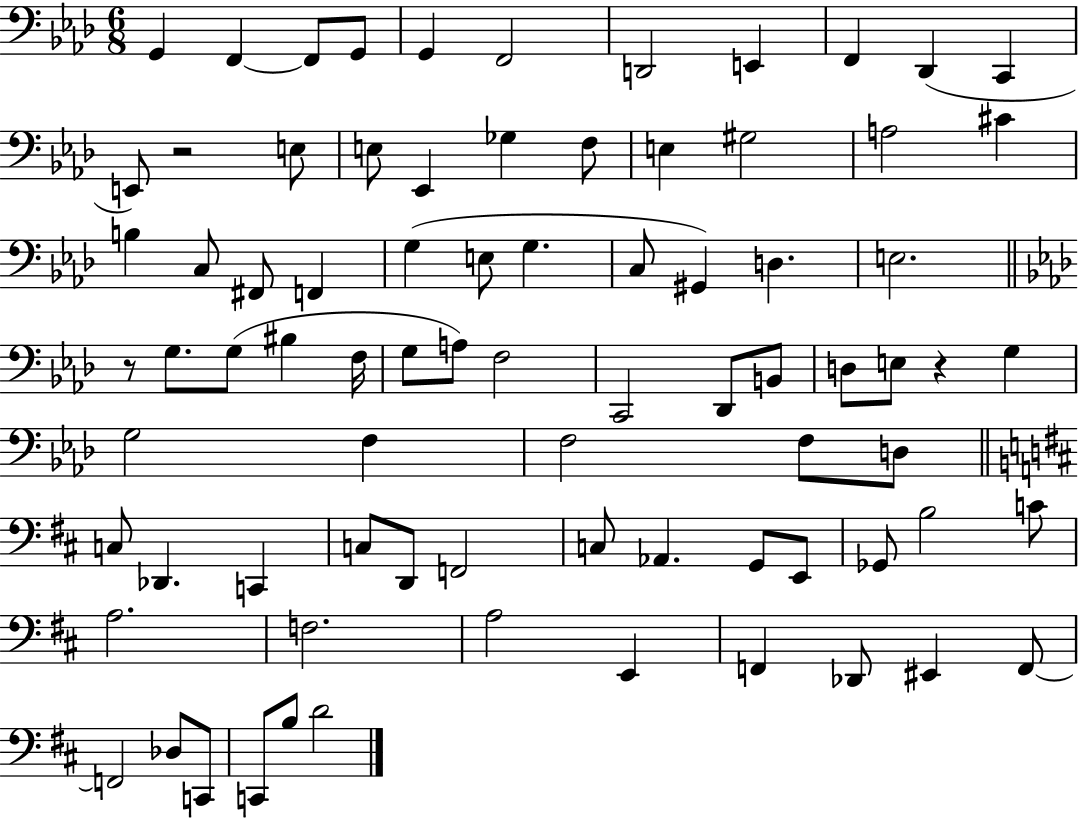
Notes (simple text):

G2/q F2/q F2/e G2/e G2/q F2/h D2/h E2/q F2/q Db2/q C2/q E2/e R/h E3/e E3/e Eb2/q Gb3/q F3/e E3/q G#3/h A3/h C#4/q B3/q C3/e F#2/e F2/q G3/q E3/e G3/q. C3/e G#2/q D3/q. E3/h. R/e G3/e. G3/e B#3/q F3/s G3/e A3/e F3/h C2/h Db2/e B2/e D3/e E3/e R/q G3/q G3/h F3/q F3/h F3/e D3/e C3/e Db2/q. C2/q C3/e D2/e F2/h C3/e Ab2/q. G2/e E2/e Gb2/e B3/h C4/e A3/h. F3/h. A3/h E2/q F2/q Db2/e E#2/q F2/e F2/h Db3/e C2/e C2/e B3/e D4/h